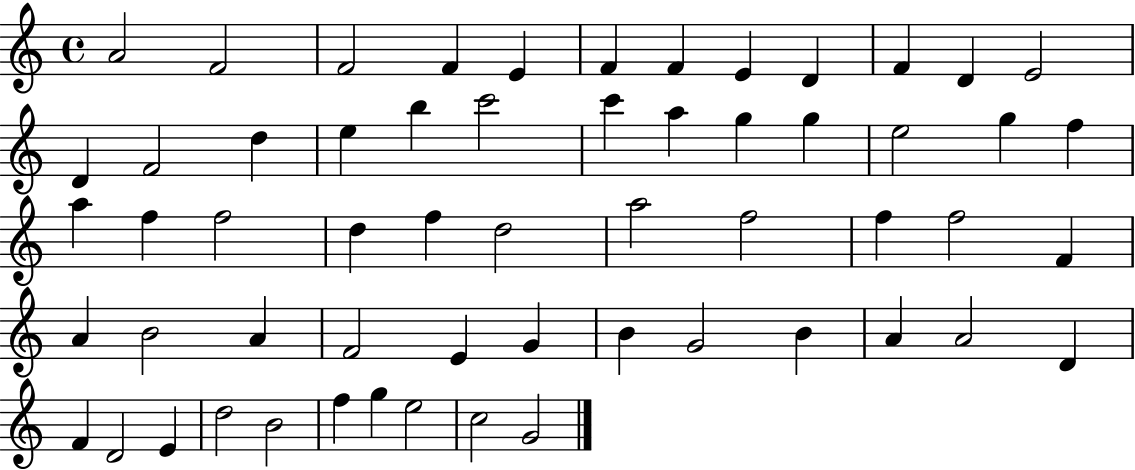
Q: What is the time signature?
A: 4/4